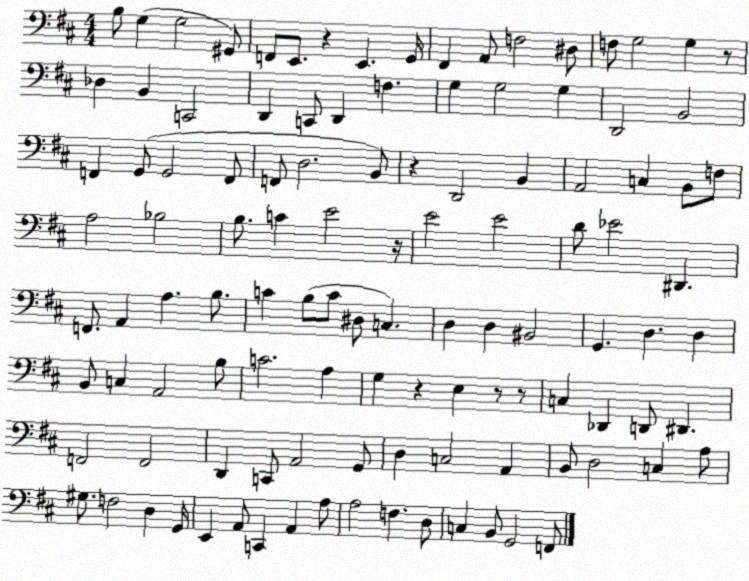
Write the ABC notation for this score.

X:1
T:
M:4/4
L:1/8
K:D clef=bass
B, (G,2 G,4 ^G,,) | =F,, E,,3/2 z2 E,,3 G,,/2 | F,,2 A,, =F,4 ^D, | =F, G,4 G,2 z |
_D,2 B,,2 =C,,4 | D,,2 =C,, D,,2 =F,3 | G,2 G,4 G,2 | D,,4 B,,4 |
=F,,2 (G,, G,,4 =F,, | =F,, D,6 B,,) | z2 D,,4 B,,2 | A,,4 =C,2 B,, =F, |
A,4 _B,4 | B,3/2 =C2 E4 z/2 | E4 E4 | D _E4 ^D,,3 |
=F,,3/2 A,,2 A,3 B,3/2 | =C2 (B, =C ^D, =C,3) | D,2 D,2 ^B,,4 | G,,3 D,3 D,2 |
B,, =C,2 A,,4 B, | =C6 A,2 | G,2 z2 E,2 z z | =C,2 _D,,2 =D,, ^D,,3 |
=F,,4 =F,,4 | D,,2 =C,, A,,4 G,, | D,2 =C,4 A,,2 | B,, D,4 =C,2 A, |
^G,3/2 =F,4 D,2 =G,,/2 | E,,2 A,, =C,,2 A,,2 A, | A,4 =F,3 D, | =C,2 B,, G,,4 =F,, |]